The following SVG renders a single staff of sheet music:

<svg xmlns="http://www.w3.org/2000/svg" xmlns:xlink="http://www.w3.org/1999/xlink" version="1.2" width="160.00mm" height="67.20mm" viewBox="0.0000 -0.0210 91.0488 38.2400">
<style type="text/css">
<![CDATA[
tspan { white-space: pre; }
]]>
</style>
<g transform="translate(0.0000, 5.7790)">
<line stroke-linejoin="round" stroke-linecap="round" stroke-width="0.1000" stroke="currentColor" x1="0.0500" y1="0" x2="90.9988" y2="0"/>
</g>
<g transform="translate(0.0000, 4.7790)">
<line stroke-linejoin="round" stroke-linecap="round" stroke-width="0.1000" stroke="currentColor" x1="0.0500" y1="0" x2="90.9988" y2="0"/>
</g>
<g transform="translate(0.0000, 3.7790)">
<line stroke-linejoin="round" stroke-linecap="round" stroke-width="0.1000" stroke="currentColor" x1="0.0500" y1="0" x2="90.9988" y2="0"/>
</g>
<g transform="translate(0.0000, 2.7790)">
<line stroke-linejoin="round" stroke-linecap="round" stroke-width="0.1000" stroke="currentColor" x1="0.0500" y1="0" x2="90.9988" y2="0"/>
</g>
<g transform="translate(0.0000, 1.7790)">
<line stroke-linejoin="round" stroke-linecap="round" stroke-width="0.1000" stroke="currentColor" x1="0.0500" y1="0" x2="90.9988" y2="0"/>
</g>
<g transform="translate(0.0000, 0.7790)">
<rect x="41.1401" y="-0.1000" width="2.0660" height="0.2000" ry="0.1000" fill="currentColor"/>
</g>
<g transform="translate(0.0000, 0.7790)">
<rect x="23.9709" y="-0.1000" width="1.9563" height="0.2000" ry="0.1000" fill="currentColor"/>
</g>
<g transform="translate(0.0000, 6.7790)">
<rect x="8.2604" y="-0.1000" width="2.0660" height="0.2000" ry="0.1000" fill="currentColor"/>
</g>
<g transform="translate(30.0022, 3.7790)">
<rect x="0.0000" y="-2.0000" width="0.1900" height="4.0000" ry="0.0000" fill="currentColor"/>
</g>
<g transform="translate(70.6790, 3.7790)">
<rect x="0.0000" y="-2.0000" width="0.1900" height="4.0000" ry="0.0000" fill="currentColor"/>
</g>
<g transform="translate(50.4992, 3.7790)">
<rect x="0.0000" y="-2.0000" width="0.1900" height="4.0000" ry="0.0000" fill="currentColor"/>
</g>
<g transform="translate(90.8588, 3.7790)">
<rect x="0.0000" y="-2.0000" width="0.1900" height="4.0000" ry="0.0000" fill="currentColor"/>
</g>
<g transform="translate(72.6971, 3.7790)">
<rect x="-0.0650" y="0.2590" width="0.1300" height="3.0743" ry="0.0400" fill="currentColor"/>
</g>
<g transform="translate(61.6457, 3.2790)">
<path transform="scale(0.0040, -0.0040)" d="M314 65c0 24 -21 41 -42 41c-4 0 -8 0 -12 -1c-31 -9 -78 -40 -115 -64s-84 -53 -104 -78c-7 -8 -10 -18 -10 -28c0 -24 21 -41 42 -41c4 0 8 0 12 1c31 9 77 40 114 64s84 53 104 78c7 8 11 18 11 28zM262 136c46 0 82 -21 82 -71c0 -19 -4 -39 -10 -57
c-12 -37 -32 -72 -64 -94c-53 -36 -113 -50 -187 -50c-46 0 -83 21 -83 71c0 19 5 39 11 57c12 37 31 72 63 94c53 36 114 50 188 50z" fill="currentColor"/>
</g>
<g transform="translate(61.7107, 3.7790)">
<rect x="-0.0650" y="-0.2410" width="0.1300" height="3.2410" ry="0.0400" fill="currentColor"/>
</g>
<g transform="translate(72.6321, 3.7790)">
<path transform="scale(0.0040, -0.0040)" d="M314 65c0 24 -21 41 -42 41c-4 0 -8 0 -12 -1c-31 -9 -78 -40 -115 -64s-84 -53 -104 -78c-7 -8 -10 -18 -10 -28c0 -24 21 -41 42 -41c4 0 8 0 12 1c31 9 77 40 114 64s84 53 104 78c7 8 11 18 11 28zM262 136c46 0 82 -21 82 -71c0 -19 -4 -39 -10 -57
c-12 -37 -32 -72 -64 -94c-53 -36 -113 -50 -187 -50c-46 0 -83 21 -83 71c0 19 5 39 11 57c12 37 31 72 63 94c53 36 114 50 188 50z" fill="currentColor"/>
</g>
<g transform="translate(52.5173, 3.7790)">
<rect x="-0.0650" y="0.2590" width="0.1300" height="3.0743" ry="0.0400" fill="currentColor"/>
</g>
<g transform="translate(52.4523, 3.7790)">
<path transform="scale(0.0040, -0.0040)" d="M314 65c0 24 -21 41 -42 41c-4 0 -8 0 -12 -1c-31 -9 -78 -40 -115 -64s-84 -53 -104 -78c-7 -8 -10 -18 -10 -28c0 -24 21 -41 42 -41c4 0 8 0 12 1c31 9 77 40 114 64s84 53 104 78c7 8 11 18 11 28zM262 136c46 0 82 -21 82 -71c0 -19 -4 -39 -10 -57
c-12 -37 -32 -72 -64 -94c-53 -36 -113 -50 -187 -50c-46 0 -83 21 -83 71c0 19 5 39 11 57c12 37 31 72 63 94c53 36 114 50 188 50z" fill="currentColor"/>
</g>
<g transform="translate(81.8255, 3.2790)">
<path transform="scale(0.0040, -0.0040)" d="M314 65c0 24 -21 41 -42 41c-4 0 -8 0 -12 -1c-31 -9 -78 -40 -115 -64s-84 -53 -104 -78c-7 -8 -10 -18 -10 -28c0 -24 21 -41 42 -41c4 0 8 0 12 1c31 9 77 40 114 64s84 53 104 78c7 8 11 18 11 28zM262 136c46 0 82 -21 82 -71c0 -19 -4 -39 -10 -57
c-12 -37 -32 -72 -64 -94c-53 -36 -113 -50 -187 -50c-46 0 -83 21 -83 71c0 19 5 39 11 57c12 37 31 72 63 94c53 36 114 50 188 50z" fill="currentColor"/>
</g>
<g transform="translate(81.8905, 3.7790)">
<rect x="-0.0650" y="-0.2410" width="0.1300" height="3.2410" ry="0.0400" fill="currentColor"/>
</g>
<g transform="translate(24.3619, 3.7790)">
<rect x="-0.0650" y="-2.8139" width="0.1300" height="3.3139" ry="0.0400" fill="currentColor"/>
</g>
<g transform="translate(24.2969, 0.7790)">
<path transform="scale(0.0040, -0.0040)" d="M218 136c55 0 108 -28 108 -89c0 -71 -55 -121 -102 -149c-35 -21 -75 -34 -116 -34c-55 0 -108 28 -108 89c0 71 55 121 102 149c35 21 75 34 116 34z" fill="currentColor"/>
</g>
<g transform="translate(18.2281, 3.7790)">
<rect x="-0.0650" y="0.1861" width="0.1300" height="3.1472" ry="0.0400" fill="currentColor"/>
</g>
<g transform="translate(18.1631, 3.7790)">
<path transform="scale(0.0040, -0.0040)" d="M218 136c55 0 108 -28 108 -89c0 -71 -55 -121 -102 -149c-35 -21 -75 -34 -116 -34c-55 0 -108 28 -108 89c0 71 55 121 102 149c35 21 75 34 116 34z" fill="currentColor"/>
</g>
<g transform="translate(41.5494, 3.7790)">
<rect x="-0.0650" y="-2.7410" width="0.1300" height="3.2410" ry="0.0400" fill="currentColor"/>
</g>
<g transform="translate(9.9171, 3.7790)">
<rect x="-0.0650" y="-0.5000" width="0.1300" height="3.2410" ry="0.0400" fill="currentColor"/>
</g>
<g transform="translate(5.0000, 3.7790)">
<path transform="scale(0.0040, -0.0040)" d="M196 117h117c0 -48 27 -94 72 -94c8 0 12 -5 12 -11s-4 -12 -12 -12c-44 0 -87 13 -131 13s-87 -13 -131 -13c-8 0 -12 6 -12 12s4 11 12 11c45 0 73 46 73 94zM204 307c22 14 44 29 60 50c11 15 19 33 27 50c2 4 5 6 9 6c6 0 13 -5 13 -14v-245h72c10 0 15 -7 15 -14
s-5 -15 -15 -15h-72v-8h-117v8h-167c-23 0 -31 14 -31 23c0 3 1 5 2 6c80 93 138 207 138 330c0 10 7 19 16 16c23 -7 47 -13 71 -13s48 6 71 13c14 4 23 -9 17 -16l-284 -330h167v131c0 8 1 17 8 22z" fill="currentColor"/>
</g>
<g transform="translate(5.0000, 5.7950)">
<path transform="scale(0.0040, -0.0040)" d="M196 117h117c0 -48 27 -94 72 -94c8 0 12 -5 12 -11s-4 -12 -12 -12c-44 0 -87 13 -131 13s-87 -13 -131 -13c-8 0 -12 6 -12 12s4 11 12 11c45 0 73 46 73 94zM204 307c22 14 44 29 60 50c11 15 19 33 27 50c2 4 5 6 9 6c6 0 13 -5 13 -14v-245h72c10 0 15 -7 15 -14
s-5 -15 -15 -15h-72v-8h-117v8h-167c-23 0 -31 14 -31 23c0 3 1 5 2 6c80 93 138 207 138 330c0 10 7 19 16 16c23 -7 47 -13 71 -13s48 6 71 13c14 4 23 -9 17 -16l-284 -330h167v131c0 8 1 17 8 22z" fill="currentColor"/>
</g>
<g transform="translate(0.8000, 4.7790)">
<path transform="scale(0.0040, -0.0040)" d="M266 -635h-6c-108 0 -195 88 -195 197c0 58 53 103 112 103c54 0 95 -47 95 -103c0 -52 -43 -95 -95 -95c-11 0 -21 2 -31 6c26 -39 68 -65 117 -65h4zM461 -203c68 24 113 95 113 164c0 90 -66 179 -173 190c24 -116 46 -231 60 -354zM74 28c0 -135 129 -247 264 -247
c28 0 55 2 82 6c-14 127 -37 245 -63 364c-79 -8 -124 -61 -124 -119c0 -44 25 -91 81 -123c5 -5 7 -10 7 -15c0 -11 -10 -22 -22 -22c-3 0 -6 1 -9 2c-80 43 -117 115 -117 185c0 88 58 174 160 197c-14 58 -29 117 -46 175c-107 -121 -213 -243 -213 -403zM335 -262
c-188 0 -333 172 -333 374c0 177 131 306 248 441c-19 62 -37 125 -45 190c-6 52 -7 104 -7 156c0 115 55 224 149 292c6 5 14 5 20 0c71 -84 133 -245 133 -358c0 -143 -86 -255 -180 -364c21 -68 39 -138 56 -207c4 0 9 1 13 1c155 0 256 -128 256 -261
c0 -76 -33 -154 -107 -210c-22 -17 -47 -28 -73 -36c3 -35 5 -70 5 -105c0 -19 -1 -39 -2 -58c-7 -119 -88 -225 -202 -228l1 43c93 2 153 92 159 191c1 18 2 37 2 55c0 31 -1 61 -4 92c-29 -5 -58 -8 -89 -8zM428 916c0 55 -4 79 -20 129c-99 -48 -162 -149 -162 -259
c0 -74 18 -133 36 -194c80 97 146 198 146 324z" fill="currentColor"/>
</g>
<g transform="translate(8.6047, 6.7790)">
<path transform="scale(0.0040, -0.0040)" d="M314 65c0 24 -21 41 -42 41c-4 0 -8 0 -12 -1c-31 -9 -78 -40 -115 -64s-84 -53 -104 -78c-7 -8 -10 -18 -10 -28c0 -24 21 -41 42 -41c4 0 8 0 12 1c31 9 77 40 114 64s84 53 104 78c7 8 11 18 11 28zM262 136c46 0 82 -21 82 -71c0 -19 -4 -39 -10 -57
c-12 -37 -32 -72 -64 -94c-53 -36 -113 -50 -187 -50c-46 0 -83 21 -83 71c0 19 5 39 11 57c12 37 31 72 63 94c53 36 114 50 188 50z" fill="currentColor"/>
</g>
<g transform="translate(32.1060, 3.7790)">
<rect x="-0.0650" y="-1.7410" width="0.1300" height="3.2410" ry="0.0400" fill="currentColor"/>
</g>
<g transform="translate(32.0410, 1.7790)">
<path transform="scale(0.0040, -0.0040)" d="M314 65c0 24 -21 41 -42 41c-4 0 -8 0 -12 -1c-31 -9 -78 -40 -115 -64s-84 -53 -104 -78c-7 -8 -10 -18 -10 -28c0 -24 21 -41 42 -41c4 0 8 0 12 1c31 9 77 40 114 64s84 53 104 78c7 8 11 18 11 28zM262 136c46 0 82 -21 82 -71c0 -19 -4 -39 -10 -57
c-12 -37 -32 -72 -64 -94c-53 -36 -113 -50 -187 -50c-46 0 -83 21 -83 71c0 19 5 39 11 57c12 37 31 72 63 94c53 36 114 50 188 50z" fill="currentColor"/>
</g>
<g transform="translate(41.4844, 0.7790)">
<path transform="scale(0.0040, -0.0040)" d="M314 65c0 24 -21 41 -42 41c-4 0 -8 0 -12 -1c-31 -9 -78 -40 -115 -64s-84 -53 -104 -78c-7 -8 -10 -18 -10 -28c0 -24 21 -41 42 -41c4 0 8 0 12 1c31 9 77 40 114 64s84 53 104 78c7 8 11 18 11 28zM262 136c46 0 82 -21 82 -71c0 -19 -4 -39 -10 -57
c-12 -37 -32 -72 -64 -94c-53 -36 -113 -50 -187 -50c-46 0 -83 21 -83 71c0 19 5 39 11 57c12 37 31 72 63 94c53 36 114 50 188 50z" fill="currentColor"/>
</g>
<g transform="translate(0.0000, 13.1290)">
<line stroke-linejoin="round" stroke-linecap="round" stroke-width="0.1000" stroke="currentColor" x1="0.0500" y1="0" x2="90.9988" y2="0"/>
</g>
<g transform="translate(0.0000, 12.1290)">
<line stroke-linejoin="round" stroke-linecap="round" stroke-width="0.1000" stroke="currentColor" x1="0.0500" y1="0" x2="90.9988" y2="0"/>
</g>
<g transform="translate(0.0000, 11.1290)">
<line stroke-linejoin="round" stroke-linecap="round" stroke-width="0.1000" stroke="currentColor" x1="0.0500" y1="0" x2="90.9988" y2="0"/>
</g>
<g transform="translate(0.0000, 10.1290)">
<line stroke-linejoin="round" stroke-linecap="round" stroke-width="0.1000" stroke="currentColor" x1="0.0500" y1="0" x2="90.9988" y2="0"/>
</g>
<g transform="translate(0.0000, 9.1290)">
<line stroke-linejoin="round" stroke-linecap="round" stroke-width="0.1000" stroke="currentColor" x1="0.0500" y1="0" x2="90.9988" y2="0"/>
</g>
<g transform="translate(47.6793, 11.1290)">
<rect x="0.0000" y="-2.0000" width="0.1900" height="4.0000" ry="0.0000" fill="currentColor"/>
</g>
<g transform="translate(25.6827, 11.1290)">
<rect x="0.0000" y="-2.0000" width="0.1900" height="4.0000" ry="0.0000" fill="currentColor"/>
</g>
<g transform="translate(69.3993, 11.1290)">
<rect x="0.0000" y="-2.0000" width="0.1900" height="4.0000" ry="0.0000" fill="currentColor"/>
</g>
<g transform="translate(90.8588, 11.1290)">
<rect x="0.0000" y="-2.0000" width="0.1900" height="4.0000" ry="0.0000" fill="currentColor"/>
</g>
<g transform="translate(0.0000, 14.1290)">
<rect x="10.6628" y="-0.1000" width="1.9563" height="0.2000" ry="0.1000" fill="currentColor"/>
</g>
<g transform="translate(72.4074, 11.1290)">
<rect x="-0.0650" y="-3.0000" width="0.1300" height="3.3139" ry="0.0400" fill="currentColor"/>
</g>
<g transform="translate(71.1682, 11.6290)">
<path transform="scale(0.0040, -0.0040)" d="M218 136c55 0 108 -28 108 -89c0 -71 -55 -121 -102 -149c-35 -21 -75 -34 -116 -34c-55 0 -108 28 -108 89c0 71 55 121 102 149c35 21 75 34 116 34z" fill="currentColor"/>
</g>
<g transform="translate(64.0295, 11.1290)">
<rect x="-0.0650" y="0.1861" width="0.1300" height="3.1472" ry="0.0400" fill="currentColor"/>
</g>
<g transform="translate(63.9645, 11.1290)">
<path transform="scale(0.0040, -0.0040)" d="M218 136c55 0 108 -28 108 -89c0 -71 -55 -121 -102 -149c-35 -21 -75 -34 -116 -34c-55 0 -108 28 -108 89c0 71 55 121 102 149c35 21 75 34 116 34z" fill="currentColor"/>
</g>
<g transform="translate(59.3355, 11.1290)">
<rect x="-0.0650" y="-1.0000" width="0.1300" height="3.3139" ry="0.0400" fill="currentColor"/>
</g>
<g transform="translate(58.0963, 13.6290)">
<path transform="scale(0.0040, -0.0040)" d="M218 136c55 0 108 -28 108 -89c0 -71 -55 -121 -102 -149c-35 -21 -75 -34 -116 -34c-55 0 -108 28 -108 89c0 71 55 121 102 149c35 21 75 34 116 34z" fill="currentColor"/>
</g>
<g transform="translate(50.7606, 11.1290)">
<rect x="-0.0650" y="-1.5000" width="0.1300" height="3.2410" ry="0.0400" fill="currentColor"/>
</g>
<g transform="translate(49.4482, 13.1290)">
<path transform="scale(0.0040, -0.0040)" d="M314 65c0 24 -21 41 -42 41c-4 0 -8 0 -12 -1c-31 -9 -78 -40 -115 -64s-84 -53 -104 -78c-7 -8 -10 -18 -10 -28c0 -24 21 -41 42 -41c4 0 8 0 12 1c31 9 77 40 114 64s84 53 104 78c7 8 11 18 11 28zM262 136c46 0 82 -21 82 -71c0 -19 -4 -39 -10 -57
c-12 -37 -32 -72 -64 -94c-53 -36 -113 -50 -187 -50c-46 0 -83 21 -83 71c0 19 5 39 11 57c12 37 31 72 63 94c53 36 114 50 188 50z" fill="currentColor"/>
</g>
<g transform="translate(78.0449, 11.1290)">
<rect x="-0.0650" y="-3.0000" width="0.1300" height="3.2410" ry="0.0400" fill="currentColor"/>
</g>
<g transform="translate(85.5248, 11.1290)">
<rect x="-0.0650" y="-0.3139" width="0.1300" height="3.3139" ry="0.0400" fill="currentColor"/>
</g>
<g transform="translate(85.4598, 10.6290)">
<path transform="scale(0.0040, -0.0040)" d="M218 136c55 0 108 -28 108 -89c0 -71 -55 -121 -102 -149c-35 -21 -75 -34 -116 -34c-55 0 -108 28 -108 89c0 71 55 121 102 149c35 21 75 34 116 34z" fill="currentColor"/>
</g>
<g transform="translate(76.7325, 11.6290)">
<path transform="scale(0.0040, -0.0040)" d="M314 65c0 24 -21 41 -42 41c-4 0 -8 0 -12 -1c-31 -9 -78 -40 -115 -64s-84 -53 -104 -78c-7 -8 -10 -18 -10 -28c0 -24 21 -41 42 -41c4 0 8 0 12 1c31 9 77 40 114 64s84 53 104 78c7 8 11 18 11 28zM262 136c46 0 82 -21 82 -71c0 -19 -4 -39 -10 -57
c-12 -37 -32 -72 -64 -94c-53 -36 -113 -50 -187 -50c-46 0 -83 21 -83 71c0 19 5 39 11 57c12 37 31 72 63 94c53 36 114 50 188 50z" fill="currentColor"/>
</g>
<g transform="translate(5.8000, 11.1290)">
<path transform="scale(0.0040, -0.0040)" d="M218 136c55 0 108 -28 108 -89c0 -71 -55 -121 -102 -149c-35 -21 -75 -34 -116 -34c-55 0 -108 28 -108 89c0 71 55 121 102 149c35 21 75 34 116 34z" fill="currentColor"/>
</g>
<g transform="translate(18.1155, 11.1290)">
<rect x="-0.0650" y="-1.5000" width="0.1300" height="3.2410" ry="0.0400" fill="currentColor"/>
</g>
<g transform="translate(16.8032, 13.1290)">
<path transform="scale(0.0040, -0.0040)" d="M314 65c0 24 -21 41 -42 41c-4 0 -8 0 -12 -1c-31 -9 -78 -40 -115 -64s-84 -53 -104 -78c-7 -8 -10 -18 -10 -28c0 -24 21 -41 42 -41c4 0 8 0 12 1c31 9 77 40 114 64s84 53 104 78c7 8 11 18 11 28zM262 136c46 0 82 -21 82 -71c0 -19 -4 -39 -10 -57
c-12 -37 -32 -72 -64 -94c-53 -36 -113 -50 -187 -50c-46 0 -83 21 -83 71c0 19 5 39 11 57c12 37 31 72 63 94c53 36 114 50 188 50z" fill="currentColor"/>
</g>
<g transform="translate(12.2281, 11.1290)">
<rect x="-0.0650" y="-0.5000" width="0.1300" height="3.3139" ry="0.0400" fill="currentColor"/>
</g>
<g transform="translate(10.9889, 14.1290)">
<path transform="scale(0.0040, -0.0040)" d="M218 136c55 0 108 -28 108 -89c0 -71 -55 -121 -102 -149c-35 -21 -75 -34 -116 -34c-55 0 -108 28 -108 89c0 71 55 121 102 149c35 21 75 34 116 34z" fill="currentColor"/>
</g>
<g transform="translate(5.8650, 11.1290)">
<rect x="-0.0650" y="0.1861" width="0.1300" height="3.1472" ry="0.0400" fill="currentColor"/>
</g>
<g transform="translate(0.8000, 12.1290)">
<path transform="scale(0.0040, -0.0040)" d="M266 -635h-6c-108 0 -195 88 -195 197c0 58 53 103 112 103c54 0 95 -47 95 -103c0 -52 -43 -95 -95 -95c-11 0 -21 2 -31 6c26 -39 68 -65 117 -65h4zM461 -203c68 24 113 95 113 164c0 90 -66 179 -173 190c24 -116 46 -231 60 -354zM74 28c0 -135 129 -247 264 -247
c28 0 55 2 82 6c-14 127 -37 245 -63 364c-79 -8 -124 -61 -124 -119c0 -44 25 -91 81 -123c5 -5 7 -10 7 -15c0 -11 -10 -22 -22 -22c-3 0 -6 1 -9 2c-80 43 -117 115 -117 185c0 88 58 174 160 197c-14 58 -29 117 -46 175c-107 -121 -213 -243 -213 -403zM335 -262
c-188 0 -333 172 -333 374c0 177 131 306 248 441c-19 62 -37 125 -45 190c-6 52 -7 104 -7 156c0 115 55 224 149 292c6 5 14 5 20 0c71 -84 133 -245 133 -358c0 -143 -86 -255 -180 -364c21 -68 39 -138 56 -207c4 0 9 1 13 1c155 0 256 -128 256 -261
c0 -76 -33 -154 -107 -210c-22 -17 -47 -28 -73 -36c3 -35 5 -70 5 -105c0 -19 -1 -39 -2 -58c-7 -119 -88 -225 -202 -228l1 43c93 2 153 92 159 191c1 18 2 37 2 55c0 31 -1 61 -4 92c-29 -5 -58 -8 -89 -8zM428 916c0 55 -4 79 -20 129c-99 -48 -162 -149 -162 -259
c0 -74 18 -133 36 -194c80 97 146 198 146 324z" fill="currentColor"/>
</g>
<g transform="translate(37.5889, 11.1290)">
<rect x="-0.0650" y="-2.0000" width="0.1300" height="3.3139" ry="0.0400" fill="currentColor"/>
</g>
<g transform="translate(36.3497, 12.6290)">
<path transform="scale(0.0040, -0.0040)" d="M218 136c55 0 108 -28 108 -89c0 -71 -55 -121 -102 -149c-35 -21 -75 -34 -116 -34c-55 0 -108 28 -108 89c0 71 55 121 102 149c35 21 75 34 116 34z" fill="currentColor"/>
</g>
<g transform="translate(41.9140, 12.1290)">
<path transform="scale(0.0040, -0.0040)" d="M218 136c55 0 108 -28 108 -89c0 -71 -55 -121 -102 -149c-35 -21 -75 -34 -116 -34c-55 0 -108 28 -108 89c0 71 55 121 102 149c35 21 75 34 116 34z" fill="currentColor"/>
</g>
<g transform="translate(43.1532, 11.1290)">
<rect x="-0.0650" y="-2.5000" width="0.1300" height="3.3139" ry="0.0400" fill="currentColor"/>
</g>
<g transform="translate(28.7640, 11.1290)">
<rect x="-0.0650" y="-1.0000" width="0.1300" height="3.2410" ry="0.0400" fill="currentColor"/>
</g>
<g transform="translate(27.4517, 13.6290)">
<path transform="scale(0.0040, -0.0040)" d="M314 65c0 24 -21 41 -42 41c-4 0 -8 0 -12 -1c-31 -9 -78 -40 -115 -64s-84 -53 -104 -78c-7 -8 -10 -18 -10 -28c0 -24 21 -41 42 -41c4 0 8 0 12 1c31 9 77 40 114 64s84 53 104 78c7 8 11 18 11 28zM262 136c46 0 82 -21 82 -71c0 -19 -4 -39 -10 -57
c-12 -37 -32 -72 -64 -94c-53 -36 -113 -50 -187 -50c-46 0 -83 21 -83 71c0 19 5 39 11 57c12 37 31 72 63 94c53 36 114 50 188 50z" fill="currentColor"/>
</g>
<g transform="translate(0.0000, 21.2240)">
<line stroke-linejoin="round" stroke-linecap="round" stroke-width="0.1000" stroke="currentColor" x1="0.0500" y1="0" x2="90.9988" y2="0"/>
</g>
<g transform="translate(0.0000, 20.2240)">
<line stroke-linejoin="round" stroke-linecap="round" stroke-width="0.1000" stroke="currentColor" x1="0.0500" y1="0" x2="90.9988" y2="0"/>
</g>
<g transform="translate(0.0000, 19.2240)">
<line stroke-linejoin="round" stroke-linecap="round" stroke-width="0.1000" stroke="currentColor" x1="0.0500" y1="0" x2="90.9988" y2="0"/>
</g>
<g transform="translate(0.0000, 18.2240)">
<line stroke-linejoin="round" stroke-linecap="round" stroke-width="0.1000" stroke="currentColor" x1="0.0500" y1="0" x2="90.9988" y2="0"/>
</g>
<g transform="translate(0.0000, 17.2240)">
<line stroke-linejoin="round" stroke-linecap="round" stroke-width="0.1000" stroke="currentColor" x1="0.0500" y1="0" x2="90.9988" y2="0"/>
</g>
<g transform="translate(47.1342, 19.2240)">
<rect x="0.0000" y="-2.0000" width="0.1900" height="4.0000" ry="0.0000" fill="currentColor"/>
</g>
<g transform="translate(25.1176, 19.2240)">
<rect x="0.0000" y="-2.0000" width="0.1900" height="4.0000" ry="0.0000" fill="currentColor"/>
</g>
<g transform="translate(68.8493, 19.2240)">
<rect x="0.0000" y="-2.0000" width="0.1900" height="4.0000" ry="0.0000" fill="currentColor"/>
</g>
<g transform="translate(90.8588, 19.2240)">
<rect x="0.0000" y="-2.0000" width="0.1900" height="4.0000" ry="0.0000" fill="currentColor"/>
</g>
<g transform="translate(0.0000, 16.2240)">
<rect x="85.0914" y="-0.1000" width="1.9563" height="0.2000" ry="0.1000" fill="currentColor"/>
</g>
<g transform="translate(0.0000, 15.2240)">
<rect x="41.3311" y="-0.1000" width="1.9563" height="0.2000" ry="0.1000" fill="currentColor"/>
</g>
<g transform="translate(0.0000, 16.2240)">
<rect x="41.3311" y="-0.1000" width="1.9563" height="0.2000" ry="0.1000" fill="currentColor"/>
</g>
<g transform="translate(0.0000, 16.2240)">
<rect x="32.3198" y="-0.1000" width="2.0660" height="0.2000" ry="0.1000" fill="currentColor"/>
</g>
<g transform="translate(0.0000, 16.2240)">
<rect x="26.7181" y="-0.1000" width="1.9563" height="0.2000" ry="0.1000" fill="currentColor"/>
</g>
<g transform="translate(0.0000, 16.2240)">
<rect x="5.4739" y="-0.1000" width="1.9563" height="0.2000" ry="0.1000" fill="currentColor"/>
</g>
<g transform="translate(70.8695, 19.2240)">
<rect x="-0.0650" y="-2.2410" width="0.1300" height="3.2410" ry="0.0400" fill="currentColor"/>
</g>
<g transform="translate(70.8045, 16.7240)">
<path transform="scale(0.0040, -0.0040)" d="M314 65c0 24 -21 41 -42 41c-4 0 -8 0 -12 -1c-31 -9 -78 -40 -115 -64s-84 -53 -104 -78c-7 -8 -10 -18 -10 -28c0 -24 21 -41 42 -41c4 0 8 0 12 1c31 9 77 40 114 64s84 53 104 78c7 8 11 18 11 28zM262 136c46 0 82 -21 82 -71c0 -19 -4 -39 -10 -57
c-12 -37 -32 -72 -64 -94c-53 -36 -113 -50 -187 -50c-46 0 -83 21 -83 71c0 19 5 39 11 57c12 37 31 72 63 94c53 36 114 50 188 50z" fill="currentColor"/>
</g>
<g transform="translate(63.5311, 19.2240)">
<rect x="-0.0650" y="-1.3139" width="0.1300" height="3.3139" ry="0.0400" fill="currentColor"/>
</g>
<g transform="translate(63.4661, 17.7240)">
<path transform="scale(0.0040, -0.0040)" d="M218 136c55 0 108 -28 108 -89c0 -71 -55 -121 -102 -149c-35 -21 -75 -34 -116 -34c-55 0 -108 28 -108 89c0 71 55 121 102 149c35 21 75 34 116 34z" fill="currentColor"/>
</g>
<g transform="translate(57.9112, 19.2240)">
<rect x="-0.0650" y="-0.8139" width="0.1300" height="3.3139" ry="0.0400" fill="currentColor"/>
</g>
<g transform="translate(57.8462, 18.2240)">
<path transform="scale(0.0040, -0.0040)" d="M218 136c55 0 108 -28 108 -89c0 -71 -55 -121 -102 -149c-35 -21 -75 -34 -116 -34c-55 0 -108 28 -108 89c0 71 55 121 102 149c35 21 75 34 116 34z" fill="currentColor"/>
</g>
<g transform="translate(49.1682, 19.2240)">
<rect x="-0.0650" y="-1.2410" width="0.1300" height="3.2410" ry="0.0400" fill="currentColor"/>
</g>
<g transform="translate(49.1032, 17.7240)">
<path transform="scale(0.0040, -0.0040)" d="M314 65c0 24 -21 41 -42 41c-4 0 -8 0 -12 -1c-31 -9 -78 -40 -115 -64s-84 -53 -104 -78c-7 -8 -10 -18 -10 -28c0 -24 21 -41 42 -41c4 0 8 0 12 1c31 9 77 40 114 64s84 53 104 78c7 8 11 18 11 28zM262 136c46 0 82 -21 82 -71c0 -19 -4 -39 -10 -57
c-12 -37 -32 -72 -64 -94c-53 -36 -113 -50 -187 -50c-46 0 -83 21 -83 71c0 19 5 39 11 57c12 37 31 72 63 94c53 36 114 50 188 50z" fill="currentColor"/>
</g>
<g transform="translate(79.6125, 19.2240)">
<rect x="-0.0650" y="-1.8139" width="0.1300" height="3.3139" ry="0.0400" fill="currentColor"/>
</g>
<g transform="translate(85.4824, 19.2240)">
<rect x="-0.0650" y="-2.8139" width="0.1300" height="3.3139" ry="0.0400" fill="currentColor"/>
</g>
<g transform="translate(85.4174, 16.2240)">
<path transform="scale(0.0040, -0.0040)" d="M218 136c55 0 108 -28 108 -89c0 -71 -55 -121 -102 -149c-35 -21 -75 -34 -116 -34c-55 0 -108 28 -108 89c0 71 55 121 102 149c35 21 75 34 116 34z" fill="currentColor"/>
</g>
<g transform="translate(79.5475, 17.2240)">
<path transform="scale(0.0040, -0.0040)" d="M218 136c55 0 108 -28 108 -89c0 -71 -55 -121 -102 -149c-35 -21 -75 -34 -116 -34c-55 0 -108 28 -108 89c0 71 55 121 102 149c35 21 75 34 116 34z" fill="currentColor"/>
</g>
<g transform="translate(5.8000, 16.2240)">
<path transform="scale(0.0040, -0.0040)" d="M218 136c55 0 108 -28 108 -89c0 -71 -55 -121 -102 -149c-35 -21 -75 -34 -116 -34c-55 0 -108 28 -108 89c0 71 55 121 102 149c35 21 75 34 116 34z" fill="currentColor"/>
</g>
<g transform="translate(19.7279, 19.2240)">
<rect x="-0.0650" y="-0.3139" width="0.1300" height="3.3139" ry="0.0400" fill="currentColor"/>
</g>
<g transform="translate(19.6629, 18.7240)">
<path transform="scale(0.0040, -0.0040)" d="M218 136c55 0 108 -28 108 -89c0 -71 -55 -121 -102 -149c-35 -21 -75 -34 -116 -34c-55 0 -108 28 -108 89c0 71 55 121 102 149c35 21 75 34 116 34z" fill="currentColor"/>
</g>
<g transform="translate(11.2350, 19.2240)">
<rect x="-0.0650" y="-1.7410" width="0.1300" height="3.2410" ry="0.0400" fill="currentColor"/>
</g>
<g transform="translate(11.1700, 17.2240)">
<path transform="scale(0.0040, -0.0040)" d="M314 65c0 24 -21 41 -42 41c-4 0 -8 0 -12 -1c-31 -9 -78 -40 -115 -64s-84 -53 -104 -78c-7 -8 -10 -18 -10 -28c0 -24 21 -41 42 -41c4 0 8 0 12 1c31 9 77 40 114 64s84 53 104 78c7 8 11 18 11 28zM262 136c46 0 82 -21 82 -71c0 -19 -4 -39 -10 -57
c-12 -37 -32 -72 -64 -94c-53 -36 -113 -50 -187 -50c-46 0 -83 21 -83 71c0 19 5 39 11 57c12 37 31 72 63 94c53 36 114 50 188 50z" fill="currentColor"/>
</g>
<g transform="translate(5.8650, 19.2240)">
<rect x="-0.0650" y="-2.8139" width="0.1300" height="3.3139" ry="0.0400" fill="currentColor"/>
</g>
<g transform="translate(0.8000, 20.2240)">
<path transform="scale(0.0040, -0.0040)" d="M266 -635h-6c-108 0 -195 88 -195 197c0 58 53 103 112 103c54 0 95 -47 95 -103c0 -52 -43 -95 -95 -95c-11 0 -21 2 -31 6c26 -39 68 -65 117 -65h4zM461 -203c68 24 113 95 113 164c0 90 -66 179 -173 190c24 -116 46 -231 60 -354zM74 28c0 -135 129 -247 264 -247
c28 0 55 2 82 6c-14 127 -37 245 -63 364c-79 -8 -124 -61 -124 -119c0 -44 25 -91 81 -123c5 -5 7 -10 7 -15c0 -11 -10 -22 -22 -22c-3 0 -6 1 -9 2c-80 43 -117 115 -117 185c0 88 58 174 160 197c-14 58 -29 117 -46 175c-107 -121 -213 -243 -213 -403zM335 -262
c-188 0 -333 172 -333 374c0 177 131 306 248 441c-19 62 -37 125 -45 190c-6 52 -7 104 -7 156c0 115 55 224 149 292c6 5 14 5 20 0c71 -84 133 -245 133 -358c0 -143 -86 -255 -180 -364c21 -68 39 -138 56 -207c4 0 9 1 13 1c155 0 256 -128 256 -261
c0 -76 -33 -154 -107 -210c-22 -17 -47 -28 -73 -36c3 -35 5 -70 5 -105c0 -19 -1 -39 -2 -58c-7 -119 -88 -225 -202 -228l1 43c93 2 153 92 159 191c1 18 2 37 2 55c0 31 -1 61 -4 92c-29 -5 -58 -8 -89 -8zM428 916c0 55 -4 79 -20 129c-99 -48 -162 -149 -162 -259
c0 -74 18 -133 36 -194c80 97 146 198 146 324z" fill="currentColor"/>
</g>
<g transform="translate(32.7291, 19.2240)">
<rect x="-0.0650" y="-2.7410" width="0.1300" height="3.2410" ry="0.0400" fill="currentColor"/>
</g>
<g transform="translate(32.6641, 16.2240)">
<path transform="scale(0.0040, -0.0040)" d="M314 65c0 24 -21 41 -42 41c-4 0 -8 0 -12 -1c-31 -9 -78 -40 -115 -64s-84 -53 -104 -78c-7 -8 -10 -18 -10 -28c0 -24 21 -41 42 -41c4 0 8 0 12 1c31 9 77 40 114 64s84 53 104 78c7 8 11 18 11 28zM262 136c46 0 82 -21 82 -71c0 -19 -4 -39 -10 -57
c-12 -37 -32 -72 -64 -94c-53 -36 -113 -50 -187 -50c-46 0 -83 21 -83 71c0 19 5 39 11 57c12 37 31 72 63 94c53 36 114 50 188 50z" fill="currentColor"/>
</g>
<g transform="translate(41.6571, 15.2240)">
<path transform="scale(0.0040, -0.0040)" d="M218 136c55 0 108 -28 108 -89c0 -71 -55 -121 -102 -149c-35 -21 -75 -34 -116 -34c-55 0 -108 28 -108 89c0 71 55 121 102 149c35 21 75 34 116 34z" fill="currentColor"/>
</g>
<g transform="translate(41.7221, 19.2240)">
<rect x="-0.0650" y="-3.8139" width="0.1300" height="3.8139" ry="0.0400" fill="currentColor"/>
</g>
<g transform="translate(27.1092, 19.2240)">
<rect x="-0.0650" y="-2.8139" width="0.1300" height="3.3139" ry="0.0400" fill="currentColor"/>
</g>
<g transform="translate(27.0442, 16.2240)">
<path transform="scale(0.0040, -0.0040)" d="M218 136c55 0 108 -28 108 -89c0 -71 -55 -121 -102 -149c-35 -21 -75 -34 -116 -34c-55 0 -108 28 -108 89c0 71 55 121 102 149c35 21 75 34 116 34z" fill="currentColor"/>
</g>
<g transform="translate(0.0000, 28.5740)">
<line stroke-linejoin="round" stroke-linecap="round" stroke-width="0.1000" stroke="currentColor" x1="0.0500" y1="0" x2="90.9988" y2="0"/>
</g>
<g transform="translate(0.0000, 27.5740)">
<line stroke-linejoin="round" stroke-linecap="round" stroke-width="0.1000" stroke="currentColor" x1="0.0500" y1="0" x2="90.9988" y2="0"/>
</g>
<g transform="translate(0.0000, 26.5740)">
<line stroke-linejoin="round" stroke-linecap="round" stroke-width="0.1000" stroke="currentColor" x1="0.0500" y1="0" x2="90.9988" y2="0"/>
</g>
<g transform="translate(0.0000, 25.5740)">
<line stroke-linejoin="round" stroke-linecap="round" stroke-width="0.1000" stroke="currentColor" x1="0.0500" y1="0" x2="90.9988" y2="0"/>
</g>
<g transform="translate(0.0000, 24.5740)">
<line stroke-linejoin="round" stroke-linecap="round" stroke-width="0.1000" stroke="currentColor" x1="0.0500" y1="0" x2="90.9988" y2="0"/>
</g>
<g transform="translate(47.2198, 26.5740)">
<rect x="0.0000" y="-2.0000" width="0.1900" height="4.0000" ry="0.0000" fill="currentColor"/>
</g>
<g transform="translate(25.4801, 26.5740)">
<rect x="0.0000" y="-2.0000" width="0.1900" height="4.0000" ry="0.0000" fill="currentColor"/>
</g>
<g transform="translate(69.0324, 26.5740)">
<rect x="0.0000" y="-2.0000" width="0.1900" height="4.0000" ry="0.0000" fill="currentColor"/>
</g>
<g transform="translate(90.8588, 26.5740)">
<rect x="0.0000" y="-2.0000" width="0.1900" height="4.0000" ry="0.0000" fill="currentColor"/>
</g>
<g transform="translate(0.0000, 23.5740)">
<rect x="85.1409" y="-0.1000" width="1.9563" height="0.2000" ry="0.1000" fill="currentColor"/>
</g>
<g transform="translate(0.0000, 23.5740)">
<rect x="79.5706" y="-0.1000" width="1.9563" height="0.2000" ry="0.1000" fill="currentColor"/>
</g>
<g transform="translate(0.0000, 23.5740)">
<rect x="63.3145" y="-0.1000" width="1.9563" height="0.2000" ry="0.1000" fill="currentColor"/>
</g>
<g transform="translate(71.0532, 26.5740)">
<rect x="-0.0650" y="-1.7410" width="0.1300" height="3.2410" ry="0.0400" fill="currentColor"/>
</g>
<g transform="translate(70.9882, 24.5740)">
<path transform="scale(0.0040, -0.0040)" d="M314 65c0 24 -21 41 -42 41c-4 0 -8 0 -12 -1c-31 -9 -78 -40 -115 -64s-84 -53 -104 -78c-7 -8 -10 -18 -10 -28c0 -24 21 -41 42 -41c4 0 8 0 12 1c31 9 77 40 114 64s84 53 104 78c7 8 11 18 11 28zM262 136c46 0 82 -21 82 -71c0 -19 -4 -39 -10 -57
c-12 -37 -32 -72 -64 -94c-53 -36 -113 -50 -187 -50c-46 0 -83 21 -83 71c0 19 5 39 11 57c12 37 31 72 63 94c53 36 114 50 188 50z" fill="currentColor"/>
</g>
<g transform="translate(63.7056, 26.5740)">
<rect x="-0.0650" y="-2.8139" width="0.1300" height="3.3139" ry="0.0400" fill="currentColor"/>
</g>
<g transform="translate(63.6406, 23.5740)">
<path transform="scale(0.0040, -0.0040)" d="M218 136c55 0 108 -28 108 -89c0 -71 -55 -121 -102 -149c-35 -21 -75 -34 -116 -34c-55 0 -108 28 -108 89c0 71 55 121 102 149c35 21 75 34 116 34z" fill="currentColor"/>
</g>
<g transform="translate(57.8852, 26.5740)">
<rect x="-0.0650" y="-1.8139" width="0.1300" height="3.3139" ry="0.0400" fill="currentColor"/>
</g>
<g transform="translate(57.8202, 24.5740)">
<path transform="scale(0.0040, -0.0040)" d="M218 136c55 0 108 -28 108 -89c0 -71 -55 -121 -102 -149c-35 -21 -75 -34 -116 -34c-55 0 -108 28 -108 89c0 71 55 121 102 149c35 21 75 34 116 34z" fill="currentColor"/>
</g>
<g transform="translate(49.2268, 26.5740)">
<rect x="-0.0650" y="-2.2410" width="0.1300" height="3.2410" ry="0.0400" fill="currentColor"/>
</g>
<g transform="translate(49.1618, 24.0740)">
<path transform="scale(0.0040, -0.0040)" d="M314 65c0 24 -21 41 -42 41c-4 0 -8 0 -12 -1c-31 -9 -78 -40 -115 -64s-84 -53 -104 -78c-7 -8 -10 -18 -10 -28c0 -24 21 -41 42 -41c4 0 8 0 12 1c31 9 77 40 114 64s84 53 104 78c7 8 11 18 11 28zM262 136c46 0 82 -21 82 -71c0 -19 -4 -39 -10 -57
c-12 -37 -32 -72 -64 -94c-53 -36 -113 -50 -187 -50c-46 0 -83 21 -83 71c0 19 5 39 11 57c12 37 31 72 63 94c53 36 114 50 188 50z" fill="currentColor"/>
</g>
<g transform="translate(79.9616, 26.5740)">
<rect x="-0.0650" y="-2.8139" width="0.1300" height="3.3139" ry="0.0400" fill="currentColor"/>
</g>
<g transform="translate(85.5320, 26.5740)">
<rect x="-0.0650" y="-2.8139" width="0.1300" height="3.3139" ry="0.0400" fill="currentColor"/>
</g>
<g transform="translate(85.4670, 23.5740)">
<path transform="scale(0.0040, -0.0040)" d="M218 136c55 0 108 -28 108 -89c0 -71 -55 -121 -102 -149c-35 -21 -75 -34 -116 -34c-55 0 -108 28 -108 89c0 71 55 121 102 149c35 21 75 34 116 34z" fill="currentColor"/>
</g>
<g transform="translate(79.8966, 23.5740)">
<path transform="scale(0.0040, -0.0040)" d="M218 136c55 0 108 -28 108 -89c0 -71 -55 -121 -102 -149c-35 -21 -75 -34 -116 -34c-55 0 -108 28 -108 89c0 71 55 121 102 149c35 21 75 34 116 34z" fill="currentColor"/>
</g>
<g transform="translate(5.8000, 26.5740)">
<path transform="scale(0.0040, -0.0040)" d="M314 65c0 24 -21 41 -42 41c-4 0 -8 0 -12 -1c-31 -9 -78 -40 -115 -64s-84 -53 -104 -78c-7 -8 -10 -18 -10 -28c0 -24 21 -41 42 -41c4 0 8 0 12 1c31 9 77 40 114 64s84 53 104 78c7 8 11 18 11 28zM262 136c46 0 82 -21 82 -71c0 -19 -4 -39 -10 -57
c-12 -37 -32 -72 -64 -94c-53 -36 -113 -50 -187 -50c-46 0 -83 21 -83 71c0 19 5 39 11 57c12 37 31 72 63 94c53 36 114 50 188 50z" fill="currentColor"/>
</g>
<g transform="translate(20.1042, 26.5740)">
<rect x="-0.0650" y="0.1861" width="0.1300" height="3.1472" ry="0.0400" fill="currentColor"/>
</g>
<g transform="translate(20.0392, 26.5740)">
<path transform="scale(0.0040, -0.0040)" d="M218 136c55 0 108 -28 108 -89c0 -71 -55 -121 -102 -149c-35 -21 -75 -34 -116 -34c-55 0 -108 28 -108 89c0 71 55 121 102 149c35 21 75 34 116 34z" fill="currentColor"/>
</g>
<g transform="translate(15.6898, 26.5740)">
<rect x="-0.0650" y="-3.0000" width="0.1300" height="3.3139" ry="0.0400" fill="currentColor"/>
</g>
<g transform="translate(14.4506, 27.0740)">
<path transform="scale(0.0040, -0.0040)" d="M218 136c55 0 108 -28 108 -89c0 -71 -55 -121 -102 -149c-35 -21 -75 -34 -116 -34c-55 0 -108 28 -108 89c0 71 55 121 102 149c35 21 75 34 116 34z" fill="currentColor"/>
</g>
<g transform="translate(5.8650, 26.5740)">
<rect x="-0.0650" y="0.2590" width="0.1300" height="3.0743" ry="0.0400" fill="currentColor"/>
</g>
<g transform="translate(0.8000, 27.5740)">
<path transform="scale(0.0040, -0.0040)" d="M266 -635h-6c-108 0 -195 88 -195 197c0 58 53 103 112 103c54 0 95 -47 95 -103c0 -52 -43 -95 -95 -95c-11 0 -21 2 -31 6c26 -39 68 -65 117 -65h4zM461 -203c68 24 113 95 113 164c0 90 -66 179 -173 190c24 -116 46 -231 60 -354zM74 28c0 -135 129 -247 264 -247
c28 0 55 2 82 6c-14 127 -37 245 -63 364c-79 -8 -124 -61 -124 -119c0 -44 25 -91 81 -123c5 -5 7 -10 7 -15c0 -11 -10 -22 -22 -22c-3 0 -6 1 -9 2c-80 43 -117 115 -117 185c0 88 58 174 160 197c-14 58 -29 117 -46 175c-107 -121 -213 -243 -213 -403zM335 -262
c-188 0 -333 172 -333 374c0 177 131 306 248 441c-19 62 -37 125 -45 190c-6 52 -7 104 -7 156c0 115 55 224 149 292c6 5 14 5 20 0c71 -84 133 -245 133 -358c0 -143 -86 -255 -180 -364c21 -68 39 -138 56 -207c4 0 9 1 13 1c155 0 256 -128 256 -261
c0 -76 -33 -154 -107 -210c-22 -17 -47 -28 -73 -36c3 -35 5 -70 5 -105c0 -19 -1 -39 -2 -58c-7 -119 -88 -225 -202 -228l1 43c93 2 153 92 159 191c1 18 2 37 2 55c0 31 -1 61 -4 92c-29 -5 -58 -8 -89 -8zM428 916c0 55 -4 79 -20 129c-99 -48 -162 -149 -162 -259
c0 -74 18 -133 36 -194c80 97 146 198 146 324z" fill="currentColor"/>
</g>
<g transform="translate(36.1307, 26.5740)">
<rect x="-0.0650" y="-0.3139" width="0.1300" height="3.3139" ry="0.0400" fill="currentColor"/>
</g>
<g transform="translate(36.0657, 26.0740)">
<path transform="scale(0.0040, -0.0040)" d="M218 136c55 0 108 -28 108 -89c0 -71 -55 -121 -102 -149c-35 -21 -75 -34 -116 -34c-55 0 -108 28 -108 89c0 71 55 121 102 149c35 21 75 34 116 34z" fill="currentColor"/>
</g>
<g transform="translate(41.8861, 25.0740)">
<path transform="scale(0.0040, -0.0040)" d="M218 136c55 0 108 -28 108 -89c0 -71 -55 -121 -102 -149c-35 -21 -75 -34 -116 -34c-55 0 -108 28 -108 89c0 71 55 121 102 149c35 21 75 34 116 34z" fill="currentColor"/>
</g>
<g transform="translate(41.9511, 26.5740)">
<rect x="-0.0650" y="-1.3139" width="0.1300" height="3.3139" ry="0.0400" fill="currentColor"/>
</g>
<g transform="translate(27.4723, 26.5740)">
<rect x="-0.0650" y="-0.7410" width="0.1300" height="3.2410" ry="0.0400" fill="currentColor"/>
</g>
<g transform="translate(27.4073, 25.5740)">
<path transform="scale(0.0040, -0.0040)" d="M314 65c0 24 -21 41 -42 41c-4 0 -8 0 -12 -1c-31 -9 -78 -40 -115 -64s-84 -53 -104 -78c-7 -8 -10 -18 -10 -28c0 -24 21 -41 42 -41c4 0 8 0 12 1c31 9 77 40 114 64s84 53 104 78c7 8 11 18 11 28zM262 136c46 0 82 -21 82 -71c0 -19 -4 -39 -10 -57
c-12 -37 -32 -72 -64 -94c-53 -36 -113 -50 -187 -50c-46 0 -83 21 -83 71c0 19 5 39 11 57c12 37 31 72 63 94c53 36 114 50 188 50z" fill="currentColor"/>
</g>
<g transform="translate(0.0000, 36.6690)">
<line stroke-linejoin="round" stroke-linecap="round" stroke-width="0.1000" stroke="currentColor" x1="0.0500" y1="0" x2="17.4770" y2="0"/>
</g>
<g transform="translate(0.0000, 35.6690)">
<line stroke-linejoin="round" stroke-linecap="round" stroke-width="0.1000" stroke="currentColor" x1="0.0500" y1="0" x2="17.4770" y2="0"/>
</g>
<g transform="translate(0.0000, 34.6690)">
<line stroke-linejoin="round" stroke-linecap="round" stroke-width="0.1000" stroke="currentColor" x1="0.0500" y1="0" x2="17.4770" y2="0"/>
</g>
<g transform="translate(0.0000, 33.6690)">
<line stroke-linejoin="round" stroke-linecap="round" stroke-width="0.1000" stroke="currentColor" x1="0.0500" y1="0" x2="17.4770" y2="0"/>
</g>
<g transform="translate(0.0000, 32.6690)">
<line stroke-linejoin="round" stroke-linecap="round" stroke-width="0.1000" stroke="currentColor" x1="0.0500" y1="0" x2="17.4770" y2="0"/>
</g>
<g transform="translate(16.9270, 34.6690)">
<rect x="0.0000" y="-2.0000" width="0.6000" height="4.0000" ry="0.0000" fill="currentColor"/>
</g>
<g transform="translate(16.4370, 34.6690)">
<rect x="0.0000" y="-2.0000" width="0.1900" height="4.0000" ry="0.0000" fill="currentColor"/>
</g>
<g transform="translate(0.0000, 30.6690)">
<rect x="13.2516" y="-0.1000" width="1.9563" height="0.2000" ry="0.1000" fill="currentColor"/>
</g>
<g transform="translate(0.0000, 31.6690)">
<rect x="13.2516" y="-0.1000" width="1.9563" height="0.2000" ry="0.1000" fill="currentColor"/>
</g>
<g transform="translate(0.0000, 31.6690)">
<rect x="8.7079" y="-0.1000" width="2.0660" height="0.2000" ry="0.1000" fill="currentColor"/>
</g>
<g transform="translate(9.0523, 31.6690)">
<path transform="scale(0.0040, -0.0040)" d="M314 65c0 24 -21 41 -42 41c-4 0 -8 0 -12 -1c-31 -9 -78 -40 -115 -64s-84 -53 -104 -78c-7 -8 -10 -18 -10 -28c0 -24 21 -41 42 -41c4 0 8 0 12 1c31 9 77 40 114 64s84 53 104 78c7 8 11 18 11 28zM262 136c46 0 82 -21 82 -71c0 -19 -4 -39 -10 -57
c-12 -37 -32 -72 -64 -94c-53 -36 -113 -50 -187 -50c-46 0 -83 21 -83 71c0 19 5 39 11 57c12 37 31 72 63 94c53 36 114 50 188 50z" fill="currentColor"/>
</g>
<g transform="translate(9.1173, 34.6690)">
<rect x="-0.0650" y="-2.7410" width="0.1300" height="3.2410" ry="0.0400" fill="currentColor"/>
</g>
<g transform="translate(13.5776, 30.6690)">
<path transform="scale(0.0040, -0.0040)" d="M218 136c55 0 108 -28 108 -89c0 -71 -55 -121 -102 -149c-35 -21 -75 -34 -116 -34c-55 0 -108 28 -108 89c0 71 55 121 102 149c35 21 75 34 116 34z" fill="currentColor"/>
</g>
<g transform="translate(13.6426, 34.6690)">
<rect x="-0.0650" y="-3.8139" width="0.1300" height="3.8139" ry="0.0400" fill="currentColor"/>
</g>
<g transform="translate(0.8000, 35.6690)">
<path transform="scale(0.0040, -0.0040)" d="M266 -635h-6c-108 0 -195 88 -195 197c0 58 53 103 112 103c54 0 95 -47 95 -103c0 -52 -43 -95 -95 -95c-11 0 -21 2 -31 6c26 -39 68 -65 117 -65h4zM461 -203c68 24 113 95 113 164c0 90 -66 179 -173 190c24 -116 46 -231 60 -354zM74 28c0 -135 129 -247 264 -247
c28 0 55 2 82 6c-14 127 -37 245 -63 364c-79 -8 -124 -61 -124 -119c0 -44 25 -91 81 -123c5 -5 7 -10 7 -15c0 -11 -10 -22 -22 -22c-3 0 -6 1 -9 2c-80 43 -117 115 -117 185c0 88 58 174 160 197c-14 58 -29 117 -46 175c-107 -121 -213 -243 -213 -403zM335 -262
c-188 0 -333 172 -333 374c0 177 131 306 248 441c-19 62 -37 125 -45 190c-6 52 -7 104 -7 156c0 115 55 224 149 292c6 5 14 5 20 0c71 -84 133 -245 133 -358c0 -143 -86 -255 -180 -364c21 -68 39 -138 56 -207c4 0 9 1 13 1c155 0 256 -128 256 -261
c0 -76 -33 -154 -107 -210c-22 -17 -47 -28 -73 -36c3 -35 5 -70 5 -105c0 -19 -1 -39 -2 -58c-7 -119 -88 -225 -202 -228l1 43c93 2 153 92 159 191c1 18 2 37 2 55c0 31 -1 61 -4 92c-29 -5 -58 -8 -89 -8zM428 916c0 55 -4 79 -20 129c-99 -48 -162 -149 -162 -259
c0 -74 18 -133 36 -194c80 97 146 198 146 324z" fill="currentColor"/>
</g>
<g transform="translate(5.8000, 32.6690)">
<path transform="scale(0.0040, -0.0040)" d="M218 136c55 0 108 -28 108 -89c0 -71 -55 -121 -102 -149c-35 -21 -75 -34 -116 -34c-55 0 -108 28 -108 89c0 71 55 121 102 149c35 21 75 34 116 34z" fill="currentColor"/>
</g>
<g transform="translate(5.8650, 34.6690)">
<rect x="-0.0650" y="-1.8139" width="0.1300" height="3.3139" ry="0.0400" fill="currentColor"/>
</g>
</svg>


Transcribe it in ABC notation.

X:1
T:
M:4/4
L:1/8
K:C
C4 B2 a2 | f4 a4 | B4 c4 | B4 c4 |
B2 C2 E4 | D4 F2 G2 | E4 D2 B2 | A2 A4 c2 |
a2 f4 c2 | a2 a4 c'2 | e4 d2 e2 | g4 f2 a2 |
B4 A2 B2 | d4 c2 e2 | g4 f2 a2 | f4 a2 a2 |
f2 a4 c'2 |]